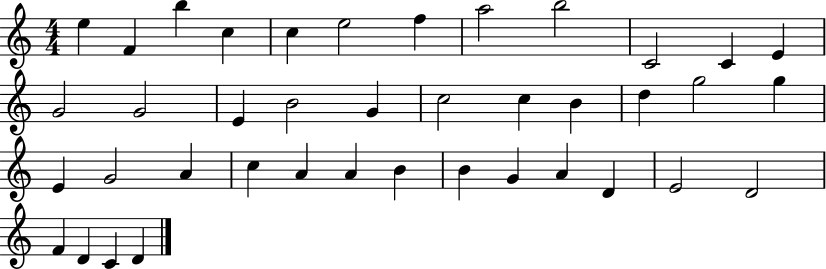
E5/q F4/q B5/q C5/q C5/q E5/h F5/q A5/h B5/h C4/h C4/q E4/q G4/h G4/h E4/q B4/h G4/q C5/h C5/q B4/q D5/q G5/h G5/q E4/q G4/h A4/q C5/q A4/q A4/q B4/q B4/q G4/q A4/q D4/q E4/h D4/h F4/q D4/q C4/q D4/q